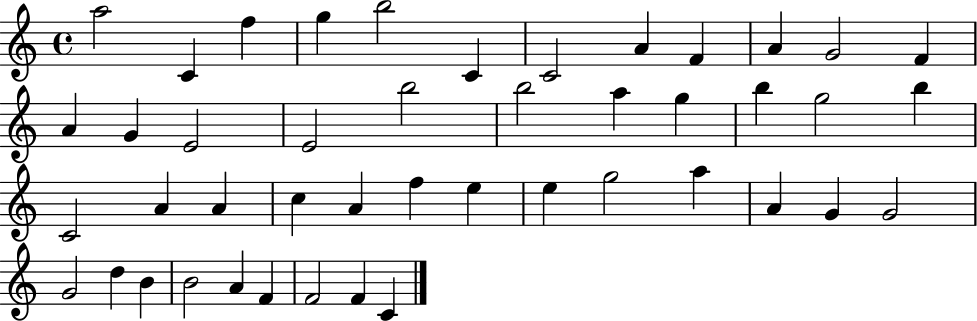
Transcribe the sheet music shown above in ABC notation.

X:1
T:
M:C
L:1/8
K:C
a4 C2 f2 | g2 b4 C2 | C4 A2 F2 | A2 G4 F2 |
A2 G2 E4 | E4 b4 | b4 a2 g2 | b2 g4 b2 |
C4 A2 A2 | c2 A2 f2 e2 | e2 g4 a2 | A2 G2 G4 |
G4 d2 B2 | B4 A2 F2 | F4 F2 C2 |]